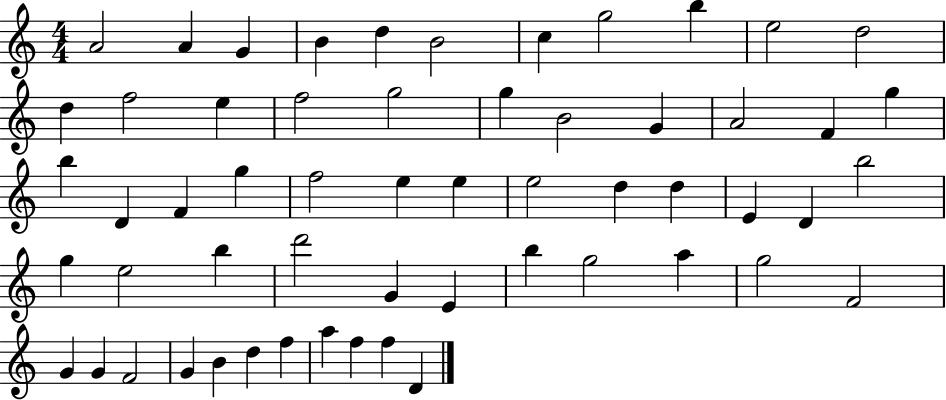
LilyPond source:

{
  \clef treble
  \numericTimeSignature
  \time 4/4
  \key c \major
  a'2 a'4 g'4 | b'4 d''4 b'2 | c''4 g''2 b''4 | e''2 d''2 | \break d''4 f''2 e''4 | f''2 g''2 | g''4 b'2 g'4 | a'2 f'4 g''4 | \break b''4 d'4 f'4 g''4 | f''2 e''4 e''4 | e''2 d''4 d''4 | e'4 d'4 b''2 | \break g''4 e''2 b''4 | d'''2 g'4 e'4 | b''4 g''2 a''4 | g''2 f'2 | \break g'4 g'4 f'2 | g'4 b'4 d''4 f''4 | a''4 f''4 f''4 d'4 | \bar "|."
}